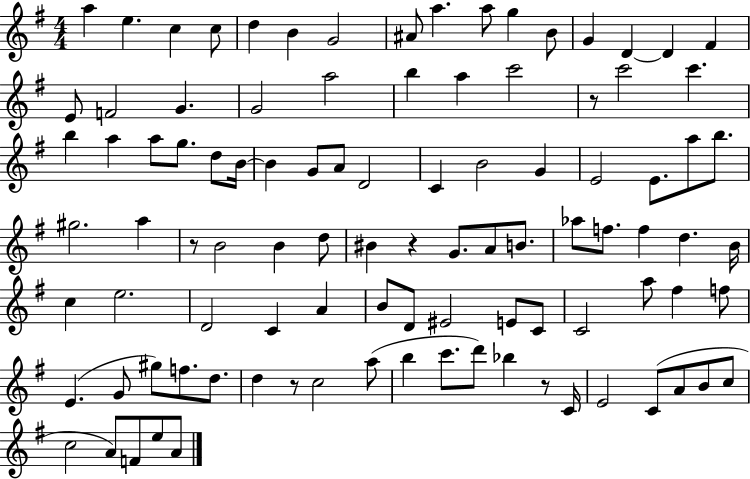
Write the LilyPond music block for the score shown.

{
  \clef treble
  \numericTimeSignature
  \time 4/4
  \key g \major
  a''4 e''4. c''4 c''8 | d''4 b'4 g'2 | ais'8 a''4. a''8 g''4 b'8 | g'4 d'4~ d'4 fis'4 | \break e'8 f'2 g'4. | g'2 a''2 | b''4 a''4 c'''2 | r8 c'''2 c'''4. | \break b''4 a''4 a''8 g''8. d''8 b'16~ | b'4 g'8 a'8 d'2 | c'4 b'2 g'4 | e'2 e'8. a''8 b''8. | \break gis''2. a''4 | r8 b'2 b'4 d''8 | bis'4 r4 g'8. a'8 b'8. | aes''8 f''8. f''4 d''4. b'16 | \break c''4 e''2. | d'2 c'4 a'4 | b'8 d'8 eis'2 e'8 c'8 | c'2 a''8 fis''4 f''8 | \break e'4.( g'8 gis''8) f''8. d''8. | d''4 r8 c''2 a''8( | b''4 c'''8. d'''8) bes''4 r8 c'16 | e'2 c'8( a'8 b'8 c''8 | \break c''2 a'8) f'8 e''8 a'8 | \bar "|."
}